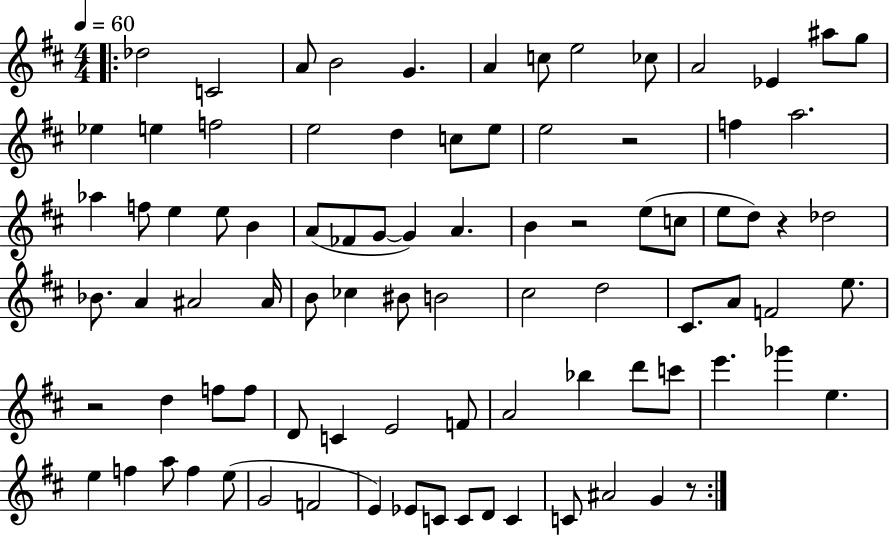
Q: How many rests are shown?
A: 5